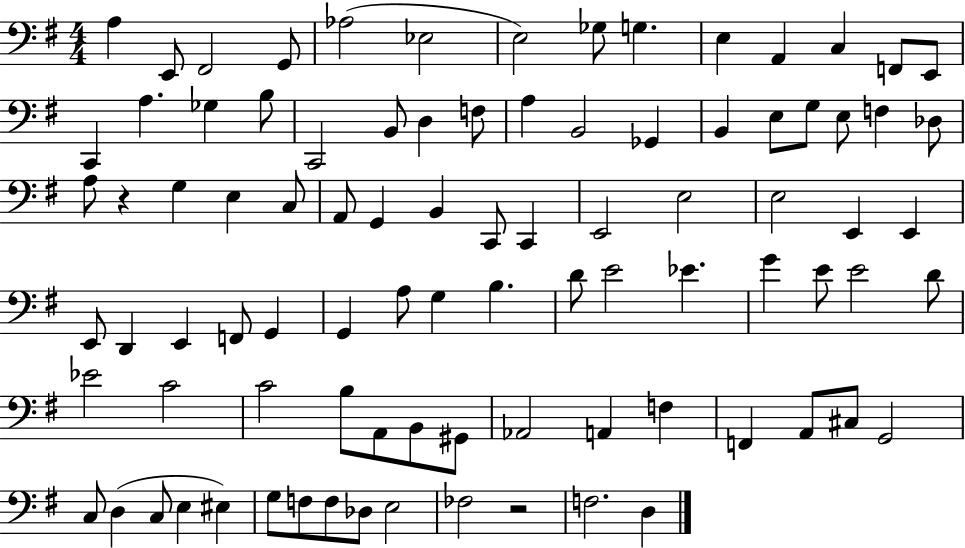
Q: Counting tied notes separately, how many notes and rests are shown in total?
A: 90